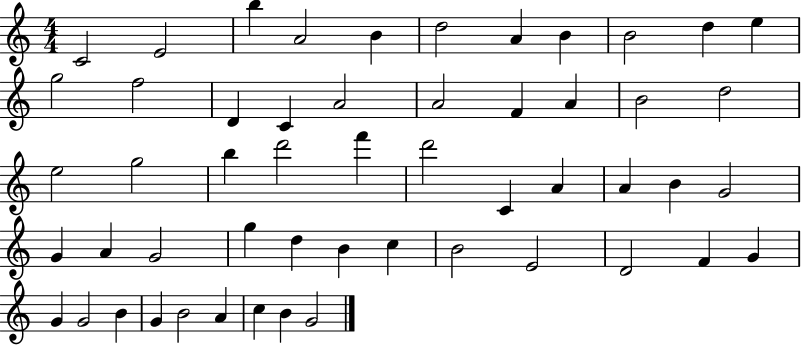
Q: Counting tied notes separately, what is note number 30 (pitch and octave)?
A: A4